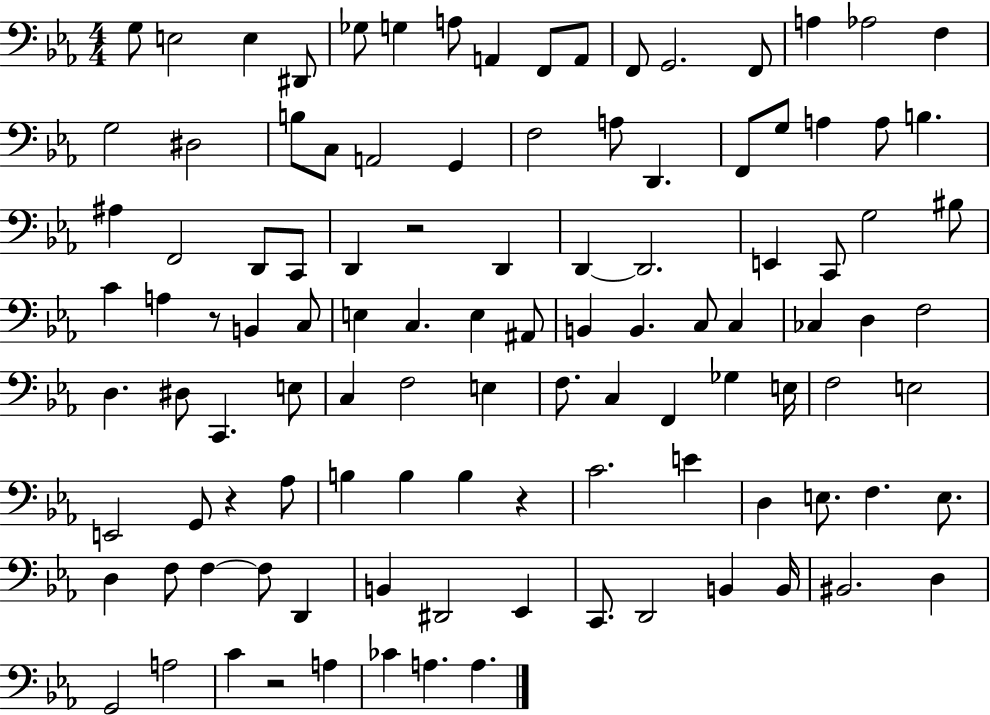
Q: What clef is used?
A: bass